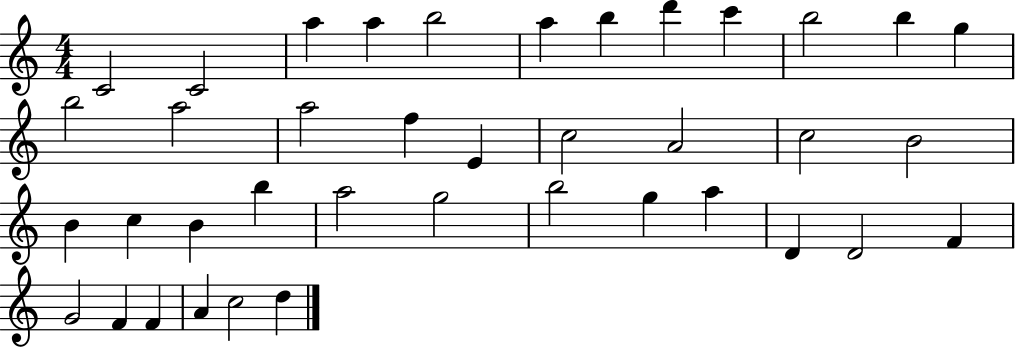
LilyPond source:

{
  \clef treble
  \numericTimeSignature
  \time 4/4
  \key c \major
  c'2 c'2 | a''4 a''4 b''2 | a''4 b''4 d'''4 c'''4 | b''2 b''4 g''4 | \break b''2 a''2 | a''2 f''4 e'4 | c''2 a'2 | c''2 b'2 | \break b'4 c''4 b'4 b''4 | a''2 g''2 | b''2 g''4 a''4 | d'4 d'2 f'4 | \break g'2 f'4 f'4 | a'4 c''2 d''4 | \bar "|."
}